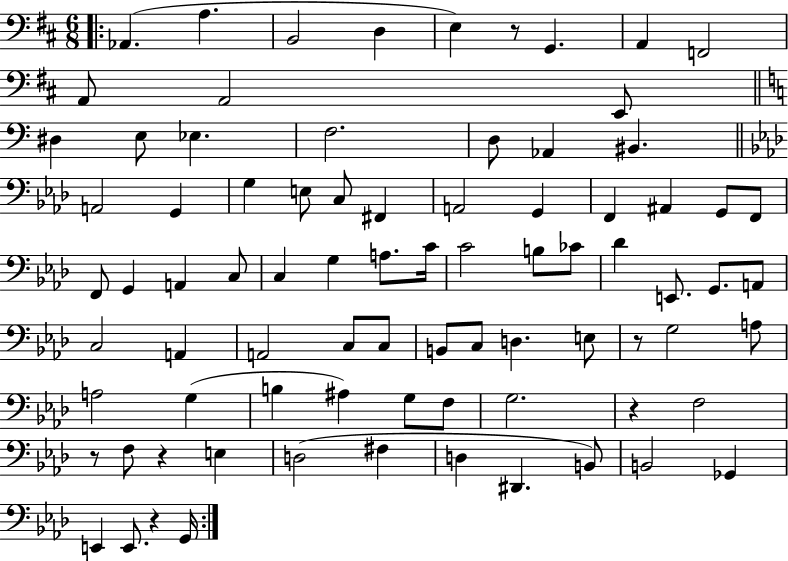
X:1
T:
M:6/8
L:1/8
K:D clef=bass
|: (_A,,3 =A,3 | B,,4 D,2 | E,2) z G,,3 | A,,2 =F,,4 |
A,, A,,4 E,, ||
K:C clef=bass
^D,2 E, _E,3 | F,6 | D, _A,,2 ^B,,3 ||
K:Ab clef=bass
=A,,4 G,,2 | G,2 =E, C, ^F,,2 | =A,,4 G,,2 | F,,2 ^A,,2 G,, F,, |
F,, G,,2 =A,,2 C, | C,2 G,2 =A,3/2 C/2 | C4 =B, _C | D2 =E,,3/2 G,,3/2 =A,, |
C,4 =A,,2 | =A,,4 C, C, | =B,, C, =D,3 =E, | z G,4 =A, |
=A,4 (G,2 | =B,2 ^A,2) G, F, | G,6 | z2 F,4 |
z F, z2 =E,2 | (=D,4 ^F,2 | =D,2 ^D,,3 =B,,) | =B,,4 _G,,2 |
=E,,2 =E,,3/2 z2 G,,/2 :|